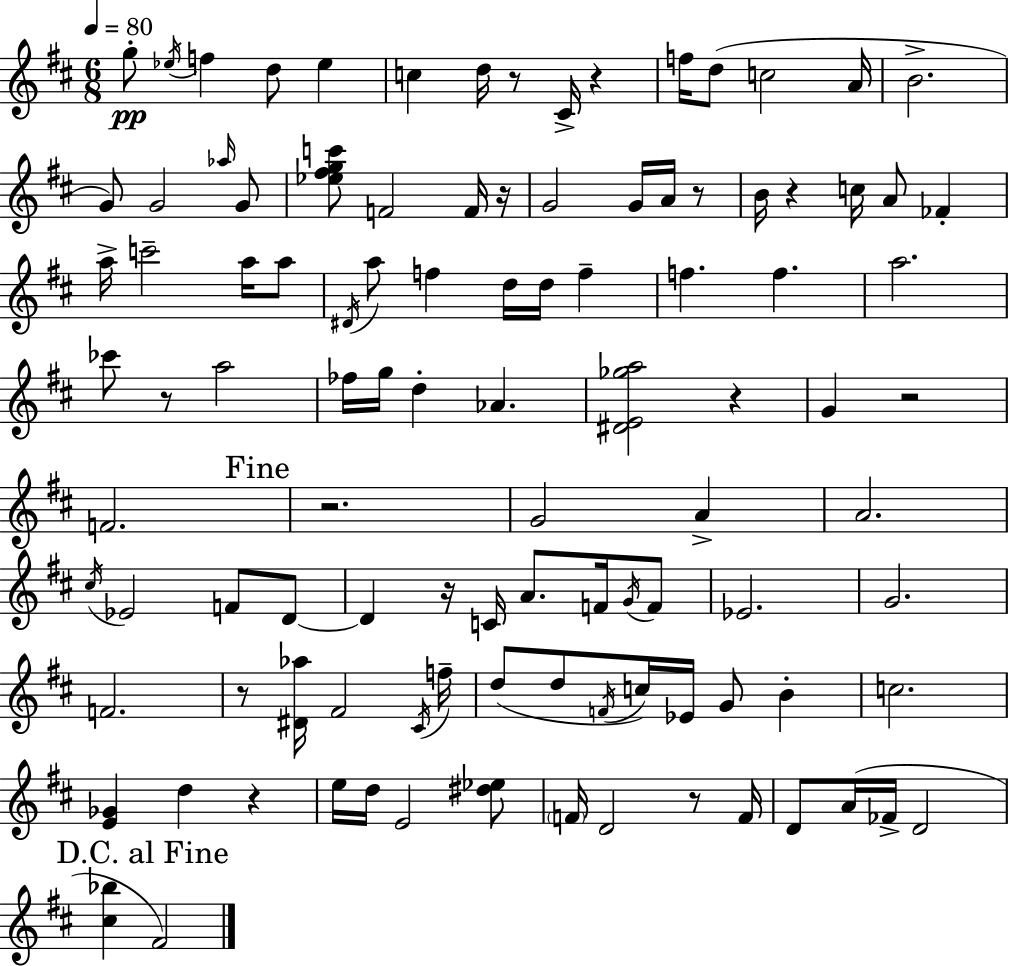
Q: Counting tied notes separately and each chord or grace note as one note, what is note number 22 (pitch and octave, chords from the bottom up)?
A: G4